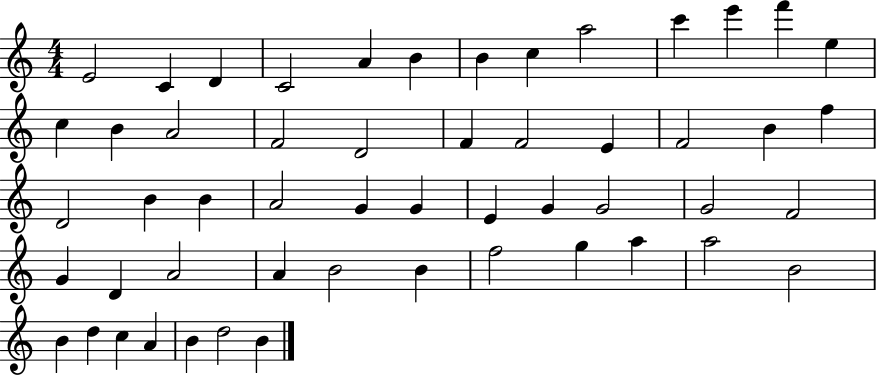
{
  \clef treble
  \numericTimeSignature
  \time 4/4
  \key c \major
  e'2 c'4 d'4 | c'2 a'4 b'4 | b'4 c''4 a''2 | c'''4 e'''4 f'''4 e''4 | \break c''4 b'4 a'2 | f'2 d'2 | f'4 f'2 e'4 | f'2 b'4 f''4 | \break d'2 b'4 b'4 | a'2 g'4 g'4 | e'4 g'4 g'2 | g'2 f'2 | \break g'4 d'4 a'2 | a'4 b'2 b'4 | f''2 g''4 a''4 | a''2 b'2 | \break b'4 d''4 c''4 a'4 | b'4 d''2 b'4 | \bar "|."
}